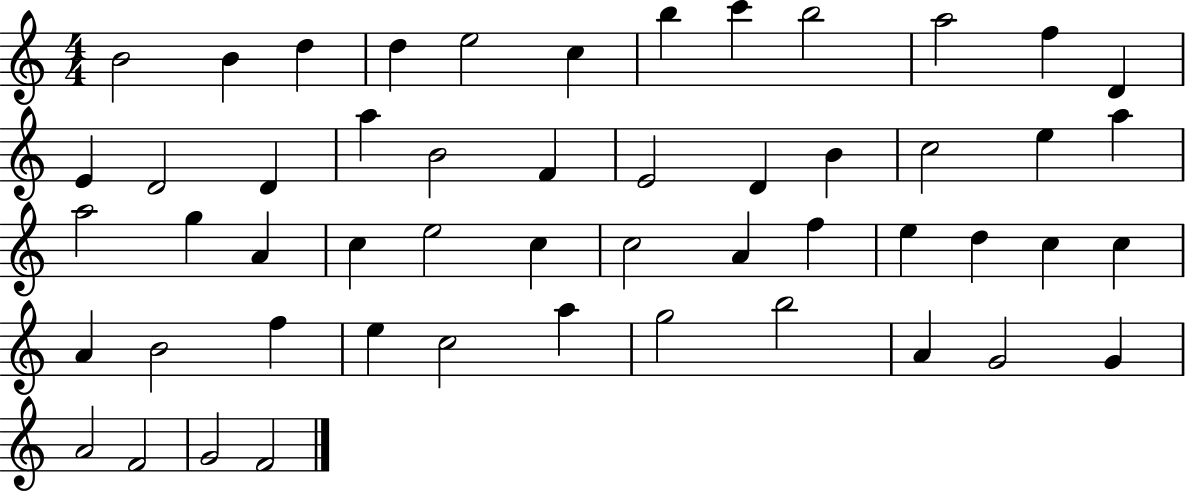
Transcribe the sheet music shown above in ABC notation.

X:1
T:
M:4/4
L:1/8
K:C
B4 B2 d2 | d2 e4 c2 | b2 c'2 b4 | a4 f2 D2 |
E2 D4 D2 | a2 B4 F2 | E4 D2 B2 | c4 e2 a2 |
a4 g2 A2 | c2 e4 c2 | c4 A2 f2 | e2 d2 c2 c2 |
A2 B4 f2 | e2 c4 a2 | g4 b4 | A2 G4 G2 |
A4 F4 | G4 F4 |]